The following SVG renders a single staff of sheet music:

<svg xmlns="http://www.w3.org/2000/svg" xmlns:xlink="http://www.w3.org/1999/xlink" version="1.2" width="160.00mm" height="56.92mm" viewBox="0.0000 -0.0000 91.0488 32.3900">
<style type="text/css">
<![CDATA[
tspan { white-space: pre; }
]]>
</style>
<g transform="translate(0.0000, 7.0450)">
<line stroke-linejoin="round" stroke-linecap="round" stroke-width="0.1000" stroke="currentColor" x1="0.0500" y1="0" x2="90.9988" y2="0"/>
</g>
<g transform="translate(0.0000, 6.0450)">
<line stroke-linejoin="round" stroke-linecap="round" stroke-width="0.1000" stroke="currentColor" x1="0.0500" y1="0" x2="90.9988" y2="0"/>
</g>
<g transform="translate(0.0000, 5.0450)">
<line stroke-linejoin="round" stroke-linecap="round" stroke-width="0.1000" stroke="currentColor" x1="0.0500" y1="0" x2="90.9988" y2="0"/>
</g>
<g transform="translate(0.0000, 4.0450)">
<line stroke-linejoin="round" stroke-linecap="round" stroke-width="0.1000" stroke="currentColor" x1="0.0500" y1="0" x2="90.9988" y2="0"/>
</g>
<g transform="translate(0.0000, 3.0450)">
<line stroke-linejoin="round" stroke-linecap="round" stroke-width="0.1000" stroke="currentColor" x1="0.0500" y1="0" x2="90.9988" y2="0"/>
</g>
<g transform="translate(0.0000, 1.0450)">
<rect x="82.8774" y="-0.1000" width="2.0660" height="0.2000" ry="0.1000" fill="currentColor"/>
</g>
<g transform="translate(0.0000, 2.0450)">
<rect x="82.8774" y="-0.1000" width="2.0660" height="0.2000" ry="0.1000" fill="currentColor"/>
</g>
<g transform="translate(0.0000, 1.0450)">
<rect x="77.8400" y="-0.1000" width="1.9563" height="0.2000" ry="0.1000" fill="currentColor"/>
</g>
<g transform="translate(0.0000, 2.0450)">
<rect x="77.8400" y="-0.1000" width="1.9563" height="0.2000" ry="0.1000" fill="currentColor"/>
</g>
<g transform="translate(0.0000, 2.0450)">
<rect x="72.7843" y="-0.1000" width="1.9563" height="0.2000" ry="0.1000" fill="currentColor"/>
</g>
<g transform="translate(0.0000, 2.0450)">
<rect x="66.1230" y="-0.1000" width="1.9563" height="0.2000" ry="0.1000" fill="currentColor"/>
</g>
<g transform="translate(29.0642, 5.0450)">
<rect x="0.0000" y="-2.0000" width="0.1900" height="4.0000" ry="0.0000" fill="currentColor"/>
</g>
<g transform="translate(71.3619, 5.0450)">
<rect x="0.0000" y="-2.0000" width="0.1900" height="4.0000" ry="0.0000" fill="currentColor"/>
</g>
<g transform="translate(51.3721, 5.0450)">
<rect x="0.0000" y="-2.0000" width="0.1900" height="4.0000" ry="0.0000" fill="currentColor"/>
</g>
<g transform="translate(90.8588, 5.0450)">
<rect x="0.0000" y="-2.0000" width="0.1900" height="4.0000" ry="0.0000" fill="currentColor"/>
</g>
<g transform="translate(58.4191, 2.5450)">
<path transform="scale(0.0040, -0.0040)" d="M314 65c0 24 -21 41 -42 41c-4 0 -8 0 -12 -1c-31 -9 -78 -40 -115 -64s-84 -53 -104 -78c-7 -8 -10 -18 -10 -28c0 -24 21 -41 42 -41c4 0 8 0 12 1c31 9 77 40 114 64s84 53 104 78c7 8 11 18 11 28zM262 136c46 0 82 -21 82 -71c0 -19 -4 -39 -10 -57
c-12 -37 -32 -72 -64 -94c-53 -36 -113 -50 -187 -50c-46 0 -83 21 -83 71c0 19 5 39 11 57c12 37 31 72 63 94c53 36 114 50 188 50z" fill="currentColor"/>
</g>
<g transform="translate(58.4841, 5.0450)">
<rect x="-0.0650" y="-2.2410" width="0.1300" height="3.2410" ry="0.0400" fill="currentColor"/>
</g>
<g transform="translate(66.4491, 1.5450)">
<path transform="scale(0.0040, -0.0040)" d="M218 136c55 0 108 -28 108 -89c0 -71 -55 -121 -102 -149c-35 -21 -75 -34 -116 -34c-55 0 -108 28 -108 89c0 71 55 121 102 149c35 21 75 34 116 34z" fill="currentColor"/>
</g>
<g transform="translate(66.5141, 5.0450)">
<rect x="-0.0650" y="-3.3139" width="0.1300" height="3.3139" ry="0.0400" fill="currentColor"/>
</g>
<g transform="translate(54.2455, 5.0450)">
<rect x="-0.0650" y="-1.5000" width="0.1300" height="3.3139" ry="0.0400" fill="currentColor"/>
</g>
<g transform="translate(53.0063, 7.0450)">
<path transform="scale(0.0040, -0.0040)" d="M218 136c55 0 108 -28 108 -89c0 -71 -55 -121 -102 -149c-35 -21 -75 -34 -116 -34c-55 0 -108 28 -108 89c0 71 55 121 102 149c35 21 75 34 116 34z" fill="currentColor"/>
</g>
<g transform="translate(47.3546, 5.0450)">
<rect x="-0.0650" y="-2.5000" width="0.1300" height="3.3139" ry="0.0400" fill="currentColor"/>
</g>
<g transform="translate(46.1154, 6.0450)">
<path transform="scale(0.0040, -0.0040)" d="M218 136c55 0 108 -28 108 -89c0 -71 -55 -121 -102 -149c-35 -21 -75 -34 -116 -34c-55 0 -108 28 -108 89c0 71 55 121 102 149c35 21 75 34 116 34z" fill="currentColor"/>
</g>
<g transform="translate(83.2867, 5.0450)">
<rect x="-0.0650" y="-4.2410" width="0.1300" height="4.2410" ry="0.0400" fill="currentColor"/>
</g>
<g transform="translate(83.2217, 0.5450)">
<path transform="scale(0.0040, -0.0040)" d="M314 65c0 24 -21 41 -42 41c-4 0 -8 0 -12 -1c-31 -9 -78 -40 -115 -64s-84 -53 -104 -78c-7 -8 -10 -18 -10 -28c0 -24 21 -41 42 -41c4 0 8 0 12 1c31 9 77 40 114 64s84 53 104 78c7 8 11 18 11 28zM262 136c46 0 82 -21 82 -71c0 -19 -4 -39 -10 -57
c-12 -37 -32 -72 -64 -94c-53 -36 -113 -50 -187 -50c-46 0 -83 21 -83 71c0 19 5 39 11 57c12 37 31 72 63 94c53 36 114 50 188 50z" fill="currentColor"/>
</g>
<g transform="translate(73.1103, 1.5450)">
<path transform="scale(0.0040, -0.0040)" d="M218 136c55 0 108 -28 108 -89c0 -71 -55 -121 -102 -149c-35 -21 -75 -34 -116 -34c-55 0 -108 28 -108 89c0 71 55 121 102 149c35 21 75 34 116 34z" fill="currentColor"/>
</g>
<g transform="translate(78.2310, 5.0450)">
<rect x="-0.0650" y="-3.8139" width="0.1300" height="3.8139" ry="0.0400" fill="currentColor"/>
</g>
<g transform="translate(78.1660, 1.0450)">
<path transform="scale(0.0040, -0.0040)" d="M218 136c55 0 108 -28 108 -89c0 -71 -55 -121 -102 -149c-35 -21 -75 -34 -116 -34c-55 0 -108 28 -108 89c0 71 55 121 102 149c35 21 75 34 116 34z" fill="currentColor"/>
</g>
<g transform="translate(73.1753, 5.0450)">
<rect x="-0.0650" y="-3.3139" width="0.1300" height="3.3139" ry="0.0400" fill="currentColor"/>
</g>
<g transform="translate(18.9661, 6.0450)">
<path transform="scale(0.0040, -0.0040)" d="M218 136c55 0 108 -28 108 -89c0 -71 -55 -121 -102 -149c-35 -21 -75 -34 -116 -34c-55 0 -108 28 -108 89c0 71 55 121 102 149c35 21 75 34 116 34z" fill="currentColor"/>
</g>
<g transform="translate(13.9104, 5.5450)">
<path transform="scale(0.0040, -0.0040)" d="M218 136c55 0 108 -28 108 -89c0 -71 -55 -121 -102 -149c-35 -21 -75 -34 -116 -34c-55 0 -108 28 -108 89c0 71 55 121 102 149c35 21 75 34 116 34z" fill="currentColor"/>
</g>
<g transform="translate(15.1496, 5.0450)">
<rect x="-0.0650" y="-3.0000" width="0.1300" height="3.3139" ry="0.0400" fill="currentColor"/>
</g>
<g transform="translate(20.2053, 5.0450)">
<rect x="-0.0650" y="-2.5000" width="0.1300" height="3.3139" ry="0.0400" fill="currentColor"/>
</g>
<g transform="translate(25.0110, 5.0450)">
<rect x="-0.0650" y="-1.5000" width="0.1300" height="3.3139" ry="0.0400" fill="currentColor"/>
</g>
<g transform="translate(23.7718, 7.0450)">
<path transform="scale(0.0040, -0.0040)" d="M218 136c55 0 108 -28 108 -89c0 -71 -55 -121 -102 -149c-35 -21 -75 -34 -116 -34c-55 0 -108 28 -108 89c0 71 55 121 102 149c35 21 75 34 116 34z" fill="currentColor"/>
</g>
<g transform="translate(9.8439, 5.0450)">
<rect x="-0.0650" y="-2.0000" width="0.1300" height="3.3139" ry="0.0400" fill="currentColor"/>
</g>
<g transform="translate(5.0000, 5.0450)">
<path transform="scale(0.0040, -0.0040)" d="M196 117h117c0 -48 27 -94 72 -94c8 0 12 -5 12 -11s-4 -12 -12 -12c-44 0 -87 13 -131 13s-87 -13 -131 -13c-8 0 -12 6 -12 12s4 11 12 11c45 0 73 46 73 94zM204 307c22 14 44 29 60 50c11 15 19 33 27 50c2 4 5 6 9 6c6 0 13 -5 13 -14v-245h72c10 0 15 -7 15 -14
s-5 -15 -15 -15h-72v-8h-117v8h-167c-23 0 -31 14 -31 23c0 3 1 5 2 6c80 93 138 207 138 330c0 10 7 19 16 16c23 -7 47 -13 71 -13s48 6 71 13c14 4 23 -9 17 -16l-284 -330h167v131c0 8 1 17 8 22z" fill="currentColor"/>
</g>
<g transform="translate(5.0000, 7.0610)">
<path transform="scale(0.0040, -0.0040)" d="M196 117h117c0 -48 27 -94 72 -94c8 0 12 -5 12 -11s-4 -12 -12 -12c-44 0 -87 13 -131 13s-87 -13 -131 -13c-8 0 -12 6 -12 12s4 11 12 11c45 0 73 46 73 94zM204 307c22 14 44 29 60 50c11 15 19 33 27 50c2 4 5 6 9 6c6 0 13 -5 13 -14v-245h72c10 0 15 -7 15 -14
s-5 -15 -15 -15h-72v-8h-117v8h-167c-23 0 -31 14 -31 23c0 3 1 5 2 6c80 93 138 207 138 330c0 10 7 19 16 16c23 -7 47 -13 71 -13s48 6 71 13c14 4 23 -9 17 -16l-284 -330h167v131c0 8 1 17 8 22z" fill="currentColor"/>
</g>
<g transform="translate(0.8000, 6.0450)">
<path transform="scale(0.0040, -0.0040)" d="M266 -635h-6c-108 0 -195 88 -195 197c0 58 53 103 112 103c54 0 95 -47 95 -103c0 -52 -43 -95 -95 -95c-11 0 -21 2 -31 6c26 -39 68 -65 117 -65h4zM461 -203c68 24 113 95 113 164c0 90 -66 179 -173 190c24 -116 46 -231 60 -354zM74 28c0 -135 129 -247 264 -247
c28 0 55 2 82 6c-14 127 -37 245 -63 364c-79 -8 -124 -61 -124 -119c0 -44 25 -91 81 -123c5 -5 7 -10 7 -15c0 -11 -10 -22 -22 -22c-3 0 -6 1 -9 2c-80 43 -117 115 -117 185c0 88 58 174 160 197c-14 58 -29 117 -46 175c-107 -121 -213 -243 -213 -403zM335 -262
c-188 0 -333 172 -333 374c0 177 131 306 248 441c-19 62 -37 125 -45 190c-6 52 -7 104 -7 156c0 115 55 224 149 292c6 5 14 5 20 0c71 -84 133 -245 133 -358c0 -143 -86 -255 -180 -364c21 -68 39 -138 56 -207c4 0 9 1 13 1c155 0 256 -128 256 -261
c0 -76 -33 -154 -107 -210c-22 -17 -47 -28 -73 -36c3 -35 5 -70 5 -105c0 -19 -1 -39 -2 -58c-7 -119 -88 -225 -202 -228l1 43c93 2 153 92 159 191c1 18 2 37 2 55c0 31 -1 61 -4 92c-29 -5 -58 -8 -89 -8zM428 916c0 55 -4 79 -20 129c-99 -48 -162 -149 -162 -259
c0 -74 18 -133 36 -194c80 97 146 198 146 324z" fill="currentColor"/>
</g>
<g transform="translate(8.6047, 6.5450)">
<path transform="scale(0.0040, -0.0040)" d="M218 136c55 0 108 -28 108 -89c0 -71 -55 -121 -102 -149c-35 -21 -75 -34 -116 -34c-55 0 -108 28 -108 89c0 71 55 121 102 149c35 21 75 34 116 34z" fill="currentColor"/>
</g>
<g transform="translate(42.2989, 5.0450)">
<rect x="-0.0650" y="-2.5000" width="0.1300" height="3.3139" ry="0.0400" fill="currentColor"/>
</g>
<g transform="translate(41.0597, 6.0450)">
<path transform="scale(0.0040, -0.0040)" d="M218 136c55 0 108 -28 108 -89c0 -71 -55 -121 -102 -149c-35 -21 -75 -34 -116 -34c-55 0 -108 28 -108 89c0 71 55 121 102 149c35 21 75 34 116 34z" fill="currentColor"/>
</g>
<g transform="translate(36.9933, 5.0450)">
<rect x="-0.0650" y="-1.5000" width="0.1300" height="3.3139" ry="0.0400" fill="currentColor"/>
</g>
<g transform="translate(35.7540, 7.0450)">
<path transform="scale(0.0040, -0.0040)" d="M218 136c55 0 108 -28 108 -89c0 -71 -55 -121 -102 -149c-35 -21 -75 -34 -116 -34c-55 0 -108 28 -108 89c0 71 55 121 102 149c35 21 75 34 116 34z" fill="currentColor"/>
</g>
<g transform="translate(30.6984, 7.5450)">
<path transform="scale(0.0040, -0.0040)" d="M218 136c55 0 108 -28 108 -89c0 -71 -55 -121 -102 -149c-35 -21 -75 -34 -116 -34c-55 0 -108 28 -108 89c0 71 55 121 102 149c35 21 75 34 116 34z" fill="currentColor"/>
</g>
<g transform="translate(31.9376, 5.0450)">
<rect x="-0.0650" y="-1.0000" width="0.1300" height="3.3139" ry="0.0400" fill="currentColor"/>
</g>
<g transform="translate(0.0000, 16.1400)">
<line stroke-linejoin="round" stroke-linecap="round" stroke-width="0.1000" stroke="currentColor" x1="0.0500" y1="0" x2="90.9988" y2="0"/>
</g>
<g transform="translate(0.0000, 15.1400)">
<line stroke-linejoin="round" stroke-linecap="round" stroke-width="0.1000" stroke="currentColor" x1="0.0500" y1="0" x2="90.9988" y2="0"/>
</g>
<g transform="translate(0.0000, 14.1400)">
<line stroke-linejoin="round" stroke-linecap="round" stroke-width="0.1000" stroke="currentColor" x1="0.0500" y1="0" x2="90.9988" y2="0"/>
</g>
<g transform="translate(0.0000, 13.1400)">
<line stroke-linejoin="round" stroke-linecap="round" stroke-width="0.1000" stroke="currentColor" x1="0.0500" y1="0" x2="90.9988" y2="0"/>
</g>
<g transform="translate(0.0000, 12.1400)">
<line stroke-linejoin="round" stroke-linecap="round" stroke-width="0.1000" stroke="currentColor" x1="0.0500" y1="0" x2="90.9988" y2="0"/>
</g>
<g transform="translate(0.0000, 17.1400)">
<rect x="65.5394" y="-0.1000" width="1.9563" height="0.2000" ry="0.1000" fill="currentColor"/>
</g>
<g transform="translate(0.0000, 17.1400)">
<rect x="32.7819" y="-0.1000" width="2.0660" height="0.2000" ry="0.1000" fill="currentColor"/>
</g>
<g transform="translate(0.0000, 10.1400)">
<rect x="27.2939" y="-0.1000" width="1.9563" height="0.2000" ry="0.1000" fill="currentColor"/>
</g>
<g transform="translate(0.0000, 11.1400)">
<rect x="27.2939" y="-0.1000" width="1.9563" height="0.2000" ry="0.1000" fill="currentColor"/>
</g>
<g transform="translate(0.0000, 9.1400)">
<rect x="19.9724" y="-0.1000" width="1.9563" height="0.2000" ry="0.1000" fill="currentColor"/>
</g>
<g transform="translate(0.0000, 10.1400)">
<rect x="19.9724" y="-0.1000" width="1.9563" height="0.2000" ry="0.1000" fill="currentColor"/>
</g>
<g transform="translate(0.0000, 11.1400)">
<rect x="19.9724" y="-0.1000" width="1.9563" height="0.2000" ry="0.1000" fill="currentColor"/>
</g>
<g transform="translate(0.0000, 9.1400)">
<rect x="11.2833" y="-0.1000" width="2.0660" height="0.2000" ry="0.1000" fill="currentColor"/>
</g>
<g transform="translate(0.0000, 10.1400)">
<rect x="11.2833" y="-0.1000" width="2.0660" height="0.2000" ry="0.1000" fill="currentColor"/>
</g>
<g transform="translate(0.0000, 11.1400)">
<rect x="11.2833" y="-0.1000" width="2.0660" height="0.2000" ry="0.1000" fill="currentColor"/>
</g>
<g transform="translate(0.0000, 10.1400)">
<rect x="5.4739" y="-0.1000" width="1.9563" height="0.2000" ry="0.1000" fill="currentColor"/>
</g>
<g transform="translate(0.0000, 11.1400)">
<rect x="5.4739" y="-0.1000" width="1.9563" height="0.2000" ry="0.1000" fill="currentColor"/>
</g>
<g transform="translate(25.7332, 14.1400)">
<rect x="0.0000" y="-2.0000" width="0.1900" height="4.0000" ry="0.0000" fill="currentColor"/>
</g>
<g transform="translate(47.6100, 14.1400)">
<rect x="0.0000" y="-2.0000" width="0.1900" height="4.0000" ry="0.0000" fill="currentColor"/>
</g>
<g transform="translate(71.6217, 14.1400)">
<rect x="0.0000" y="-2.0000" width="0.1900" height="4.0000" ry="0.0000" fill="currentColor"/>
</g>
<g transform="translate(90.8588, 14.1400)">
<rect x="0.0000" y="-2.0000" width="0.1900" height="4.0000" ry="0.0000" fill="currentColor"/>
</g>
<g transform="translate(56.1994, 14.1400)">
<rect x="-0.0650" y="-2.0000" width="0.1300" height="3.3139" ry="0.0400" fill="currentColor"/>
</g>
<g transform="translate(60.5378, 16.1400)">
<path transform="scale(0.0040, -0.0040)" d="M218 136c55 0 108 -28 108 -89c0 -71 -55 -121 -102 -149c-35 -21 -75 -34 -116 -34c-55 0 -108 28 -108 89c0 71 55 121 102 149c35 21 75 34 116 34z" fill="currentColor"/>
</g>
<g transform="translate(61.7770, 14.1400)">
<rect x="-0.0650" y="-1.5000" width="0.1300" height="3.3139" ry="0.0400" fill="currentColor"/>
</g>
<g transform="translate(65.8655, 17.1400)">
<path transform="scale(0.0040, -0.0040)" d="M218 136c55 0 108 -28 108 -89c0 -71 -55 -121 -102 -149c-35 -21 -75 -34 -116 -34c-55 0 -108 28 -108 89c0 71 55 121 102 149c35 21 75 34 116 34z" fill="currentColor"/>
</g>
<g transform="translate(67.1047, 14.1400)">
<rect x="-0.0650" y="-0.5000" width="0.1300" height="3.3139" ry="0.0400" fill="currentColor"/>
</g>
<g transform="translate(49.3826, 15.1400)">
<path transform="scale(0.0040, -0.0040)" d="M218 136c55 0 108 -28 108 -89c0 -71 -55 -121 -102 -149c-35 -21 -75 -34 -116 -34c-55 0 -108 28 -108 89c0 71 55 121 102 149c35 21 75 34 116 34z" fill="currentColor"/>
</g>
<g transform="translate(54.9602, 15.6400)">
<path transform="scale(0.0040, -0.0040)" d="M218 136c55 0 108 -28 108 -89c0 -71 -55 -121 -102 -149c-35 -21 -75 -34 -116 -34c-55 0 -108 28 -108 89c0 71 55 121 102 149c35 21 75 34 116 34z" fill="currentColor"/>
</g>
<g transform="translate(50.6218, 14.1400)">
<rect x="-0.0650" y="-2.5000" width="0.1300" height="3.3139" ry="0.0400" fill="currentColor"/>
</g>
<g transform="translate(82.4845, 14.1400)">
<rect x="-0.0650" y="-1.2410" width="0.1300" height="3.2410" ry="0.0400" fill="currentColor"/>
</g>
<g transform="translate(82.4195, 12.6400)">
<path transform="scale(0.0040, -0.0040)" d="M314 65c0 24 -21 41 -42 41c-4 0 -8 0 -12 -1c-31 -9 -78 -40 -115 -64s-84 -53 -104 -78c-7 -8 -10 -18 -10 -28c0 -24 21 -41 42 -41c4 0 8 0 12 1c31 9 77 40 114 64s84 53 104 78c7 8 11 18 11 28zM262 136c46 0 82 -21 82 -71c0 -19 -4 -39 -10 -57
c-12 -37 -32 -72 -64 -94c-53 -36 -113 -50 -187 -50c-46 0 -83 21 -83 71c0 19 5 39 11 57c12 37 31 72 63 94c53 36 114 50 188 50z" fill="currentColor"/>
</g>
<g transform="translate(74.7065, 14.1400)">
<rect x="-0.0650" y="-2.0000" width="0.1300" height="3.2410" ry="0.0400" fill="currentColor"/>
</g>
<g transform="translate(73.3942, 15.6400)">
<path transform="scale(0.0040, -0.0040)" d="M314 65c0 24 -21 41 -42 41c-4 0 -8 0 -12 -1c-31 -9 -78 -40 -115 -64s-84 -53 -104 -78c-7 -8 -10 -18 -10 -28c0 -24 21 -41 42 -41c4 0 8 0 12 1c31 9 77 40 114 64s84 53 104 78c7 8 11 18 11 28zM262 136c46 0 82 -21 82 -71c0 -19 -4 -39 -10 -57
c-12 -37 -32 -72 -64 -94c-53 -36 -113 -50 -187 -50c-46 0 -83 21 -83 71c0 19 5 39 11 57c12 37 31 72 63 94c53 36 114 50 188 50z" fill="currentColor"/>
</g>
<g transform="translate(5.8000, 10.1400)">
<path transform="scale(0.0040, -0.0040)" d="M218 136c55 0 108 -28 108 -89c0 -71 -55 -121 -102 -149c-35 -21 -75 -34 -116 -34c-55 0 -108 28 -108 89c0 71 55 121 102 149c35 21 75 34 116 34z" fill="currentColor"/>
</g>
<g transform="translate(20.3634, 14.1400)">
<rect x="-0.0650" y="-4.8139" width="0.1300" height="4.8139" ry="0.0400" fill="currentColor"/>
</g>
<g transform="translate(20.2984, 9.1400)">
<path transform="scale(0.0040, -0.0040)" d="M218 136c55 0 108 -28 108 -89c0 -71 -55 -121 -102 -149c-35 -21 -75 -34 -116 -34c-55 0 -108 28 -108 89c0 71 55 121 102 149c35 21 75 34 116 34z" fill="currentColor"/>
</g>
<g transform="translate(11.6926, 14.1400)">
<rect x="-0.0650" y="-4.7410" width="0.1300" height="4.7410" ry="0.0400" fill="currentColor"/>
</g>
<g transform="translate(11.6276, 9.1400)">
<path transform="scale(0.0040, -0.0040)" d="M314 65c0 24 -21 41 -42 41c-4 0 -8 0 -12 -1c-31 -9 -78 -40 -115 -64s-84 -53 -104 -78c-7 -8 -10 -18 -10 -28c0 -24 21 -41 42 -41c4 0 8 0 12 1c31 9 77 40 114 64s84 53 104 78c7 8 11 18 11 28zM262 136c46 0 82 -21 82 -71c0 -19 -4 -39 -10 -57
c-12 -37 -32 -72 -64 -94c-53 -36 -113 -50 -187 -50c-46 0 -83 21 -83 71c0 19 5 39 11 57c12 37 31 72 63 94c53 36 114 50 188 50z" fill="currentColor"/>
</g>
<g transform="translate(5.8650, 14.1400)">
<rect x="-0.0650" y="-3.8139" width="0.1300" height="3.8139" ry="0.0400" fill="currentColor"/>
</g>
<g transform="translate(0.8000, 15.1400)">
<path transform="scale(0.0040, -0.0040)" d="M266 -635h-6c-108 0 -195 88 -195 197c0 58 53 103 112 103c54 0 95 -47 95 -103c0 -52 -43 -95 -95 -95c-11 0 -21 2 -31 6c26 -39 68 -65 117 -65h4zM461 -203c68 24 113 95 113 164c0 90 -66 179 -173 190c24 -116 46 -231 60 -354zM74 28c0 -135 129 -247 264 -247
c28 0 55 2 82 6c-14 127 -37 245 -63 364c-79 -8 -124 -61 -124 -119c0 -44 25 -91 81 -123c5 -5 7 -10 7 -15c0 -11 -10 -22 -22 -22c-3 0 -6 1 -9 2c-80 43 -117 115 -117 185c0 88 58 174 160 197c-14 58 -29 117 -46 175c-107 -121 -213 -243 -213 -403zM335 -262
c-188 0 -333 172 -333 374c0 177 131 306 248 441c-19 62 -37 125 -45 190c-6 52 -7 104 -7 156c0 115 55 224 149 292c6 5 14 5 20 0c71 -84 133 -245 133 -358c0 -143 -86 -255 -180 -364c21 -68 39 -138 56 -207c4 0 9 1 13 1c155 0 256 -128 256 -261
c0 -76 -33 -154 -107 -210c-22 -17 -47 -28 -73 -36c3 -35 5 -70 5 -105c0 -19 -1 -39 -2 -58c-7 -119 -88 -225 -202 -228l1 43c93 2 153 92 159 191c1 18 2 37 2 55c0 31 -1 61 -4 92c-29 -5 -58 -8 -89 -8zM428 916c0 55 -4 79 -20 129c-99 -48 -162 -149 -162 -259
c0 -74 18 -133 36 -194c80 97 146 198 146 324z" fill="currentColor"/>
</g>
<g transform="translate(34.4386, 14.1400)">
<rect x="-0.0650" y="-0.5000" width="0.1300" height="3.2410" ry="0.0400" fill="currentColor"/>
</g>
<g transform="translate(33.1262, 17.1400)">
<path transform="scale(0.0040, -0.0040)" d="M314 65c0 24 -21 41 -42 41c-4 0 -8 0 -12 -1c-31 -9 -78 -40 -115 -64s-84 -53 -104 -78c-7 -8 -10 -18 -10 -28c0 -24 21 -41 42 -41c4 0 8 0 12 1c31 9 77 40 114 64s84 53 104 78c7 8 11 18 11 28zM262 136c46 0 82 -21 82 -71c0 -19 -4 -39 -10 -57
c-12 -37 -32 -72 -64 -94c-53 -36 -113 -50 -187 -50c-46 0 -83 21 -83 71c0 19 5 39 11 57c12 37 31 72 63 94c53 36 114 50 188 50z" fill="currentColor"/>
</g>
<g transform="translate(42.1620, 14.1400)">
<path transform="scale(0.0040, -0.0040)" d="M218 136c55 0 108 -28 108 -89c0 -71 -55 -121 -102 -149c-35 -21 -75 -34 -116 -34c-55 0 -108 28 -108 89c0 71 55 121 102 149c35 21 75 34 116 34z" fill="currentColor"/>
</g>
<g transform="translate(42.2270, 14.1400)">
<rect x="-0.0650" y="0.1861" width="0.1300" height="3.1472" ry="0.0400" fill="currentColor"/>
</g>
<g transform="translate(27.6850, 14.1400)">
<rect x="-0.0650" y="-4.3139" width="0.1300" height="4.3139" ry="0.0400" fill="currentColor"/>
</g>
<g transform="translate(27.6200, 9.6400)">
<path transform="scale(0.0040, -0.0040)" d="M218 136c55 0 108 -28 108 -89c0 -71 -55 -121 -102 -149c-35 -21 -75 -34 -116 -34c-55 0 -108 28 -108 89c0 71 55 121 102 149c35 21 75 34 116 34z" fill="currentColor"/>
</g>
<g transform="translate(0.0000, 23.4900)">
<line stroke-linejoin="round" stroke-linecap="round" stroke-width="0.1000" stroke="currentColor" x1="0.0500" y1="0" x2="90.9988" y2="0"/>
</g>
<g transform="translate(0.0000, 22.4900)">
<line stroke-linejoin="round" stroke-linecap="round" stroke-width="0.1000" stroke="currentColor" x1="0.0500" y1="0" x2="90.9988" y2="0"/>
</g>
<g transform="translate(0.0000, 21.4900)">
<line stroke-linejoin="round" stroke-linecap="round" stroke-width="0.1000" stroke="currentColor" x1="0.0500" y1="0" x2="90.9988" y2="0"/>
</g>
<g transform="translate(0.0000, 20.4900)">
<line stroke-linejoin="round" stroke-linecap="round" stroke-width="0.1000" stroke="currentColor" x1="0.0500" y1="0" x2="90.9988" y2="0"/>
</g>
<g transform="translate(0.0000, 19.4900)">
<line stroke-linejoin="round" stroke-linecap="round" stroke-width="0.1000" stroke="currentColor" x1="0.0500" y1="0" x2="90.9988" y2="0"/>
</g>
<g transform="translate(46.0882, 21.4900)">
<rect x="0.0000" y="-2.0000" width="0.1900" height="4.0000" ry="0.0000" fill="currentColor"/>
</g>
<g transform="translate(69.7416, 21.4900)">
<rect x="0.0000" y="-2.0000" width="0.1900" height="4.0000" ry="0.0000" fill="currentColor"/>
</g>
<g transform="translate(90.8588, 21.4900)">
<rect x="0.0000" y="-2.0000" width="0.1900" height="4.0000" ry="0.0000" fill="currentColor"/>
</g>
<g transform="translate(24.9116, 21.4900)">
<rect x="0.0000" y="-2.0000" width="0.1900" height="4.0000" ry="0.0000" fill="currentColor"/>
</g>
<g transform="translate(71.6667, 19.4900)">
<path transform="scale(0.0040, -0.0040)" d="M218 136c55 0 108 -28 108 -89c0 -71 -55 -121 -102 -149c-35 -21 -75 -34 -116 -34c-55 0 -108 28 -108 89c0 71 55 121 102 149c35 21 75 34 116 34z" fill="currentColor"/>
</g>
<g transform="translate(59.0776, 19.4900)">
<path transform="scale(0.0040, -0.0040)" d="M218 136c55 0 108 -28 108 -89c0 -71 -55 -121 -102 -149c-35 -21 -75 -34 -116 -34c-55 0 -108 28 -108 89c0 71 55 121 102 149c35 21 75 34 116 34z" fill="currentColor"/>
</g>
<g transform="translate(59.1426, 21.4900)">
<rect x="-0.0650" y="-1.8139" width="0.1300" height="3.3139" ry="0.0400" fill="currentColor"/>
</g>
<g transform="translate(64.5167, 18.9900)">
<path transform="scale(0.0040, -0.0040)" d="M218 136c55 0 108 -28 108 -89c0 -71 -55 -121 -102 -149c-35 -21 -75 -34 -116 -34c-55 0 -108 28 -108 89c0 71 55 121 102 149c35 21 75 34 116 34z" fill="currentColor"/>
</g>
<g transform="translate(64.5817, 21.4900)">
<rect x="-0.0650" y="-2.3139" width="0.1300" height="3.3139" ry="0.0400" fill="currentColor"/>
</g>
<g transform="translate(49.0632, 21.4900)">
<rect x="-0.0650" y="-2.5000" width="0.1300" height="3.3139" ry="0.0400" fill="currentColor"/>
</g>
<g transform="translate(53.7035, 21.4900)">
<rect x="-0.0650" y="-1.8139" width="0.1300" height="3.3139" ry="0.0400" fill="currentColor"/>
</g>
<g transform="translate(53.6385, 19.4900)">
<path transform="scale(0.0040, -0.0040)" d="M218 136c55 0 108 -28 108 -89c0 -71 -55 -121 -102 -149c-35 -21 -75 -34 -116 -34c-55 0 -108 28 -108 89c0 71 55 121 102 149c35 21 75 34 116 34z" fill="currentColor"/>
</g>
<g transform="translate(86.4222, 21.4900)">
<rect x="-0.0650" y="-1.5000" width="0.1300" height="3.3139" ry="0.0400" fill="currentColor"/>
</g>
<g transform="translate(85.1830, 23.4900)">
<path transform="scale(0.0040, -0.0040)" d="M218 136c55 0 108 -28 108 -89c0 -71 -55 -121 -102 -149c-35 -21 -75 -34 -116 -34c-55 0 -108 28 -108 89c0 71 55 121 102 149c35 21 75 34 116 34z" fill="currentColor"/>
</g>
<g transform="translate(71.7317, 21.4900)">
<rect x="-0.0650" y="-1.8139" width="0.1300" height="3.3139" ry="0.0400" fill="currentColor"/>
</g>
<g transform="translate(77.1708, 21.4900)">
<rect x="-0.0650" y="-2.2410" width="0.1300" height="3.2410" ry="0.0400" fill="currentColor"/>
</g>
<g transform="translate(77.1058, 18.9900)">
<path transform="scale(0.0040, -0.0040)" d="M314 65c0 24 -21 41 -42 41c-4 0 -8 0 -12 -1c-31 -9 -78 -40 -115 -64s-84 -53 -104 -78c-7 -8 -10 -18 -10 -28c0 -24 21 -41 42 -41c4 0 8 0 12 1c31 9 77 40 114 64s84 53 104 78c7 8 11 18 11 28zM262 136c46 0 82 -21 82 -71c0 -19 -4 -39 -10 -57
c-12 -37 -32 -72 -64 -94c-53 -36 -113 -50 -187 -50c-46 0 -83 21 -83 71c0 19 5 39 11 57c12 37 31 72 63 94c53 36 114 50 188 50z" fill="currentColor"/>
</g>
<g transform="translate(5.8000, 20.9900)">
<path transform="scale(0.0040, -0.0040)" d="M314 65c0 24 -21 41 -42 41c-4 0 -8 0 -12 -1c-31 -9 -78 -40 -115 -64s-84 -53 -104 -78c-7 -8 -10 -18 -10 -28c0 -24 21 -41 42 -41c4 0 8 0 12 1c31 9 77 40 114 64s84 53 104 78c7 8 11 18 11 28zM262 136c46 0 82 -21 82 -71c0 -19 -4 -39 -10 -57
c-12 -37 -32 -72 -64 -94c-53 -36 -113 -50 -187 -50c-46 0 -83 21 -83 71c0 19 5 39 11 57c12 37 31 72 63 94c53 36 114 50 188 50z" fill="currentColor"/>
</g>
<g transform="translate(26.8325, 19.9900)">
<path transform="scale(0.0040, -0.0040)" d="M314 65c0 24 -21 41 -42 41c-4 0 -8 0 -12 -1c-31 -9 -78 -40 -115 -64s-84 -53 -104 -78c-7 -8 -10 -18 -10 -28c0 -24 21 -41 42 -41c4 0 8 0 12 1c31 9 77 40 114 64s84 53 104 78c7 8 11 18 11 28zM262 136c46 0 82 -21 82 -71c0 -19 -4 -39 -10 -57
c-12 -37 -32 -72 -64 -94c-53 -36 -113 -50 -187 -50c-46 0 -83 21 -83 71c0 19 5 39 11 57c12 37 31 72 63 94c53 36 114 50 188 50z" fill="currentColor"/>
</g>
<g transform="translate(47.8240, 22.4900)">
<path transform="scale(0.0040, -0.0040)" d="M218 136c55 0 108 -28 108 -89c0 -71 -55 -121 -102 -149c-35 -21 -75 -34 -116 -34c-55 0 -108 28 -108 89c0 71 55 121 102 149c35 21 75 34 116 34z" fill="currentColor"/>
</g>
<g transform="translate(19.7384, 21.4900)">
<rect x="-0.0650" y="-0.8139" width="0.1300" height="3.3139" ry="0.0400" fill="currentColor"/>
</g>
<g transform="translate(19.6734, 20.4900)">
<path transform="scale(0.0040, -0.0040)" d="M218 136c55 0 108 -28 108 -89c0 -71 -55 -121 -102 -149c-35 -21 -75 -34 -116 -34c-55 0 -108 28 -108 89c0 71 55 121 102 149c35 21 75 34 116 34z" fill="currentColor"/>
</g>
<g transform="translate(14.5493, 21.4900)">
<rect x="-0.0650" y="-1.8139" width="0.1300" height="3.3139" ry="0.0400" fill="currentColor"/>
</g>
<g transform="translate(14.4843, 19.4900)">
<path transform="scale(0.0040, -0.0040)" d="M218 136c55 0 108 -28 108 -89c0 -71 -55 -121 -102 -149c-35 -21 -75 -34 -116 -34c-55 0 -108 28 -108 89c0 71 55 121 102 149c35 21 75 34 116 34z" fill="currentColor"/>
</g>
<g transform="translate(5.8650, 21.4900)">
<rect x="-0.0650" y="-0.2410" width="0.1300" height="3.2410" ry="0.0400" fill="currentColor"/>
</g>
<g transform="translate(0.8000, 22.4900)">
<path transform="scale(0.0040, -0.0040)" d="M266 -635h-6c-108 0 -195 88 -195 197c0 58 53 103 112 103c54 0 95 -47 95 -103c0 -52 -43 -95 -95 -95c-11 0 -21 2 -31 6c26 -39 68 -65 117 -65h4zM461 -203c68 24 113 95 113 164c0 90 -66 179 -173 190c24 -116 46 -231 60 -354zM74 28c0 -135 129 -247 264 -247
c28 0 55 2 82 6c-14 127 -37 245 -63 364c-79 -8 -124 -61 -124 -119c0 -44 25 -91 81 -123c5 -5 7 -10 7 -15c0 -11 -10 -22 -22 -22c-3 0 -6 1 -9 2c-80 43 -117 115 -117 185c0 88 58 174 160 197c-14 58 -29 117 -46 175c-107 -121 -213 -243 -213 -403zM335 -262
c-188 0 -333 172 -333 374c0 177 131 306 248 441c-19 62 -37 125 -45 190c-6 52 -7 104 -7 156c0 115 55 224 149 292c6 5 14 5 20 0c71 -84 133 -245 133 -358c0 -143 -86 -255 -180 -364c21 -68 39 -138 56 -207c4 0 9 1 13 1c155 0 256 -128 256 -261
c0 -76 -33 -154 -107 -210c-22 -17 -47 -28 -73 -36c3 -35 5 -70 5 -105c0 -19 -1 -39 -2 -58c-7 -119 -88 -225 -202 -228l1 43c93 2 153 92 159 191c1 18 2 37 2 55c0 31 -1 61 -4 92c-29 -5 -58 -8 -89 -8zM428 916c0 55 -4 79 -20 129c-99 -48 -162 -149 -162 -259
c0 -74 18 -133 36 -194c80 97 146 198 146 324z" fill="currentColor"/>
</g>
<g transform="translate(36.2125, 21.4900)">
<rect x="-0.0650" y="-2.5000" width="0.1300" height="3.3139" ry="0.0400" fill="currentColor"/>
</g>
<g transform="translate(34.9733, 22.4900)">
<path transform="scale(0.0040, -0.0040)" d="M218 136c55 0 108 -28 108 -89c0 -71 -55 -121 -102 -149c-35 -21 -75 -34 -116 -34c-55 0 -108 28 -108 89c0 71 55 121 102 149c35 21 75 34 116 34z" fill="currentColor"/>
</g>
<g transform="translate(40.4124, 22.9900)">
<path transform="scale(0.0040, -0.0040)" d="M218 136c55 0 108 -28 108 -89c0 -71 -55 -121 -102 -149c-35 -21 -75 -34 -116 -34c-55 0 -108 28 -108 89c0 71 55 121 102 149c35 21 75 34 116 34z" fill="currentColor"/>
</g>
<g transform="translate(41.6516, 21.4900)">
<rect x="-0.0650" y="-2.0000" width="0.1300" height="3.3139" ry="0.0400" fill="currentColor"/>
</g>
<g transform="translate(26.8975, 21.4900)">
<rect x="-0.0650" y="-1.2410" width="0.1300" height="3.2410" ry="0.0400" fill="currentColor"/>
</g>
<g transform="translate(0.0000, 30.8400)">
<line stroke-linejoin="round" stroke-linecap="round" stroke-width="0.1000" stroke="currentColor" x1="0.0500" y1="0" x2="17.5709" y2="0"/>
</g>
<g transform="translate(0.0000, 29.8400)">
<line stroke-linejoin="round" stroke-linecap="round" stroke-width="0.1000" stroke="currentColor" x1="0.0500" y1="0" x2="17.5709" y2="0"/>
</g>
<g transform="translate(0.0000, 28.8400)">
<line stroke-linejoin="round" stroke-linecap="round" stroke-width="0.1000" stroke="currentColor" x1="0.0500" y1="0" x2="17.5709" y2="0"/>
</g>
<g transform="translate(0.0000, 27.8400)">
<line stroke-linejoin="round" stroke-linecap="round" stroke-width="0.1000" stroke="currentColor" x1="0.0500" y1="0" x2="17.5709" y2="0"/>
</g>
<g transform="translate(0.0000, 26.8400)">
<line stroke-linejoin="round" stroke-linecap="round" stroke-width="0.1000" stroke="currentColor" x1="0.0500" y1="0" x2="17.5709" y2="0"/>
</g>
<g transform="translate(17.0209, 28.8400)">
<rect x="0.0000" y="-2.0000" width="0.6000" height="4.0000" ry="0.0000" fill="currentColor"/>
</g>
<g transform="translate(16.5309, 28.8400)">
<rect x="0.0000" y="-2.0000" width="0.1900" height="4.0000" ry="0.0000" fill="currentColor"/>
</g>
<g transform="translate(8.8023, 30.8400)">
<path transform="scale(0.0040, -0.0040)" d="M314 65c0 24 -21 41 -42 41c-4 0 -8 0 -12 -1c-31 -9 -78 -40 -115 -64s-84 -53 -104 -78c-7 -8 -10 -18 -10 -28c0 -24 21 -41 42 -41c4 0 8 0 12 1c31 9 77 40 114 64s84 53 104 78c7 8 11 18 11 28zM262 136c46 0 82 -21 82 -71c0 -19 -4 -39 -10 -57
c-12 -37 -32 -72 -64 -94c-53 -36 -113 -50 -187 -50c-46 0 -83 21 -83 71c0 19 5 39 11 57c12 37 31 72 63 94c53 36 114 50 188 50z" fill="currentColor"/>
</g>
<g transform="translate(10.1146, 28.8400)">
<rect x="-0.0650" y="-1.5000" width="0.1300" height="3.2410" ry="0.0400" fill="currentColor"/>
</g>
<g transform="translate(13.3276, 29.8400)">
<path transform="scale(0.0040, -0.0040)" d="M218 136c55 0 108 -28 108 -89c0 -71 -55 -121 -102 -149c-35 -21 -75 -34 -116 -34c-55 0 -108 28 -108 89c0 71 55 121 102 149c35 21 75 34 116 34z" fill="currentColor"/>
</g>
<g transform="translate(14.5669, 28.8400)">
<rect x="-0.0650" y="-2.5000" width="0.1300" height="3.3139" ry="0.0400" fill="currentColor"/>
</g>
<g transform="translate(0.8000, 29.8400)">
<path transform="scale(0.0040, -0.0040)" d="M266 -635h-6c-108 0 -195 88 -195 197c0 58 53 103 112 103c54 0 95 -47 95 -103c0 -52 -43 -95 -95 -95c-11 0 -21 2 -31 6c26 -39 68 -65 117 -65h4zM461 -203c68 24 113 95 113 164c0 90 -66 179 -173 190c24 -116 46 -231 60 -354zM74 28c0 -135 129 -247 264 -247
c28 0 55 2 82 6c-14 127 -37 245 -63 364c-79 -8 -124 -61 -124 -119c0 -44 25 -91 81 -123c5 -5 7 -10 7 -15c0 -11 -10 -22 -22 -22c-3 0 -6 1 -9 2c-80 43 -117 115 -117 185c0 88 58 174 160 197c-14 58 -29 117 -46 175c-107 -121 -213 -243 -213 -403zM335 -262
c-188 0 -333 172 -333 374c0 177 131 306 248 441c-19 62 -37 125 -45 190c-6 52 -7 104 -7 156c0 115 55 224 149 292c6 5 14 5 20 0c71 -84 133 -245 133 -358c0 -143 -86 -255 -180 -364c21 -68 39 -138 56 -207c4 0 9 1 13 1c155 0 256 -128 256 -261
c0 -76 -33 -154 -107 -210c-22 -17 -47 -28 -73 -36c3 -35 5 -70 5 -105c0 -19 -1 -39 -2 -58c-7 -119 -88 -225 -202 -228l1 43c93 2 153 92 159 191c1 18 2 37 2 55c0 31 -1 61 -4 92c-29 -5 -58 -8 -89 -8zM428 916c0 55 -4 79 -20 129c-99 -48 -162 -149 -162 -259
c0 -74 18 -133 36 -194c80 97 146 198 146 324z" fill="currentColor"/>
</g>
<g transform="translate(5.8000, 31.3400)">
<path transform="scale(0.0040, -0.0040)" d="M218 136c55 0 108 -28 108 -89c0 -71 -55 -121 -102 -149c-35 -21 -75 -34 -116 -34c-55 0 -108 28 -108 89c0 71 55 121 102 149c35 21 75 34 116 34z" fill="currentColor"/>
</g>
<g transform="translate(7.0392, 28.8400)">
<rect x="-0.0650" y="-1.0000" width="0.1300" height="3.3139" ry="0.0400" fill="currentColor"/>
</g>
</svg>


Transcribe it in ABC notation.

X:1
T:
M:4/4
L:1/8
K:C
F2 A2 G2 E2 | D2 E2 G2 G2 | E2 g4 b2 | b2 c'2 d'4 |
c'2 e'4 e'2 | d'2 C4 B2 | G2 F2 E2 C2 | F4 e4 |
c4 f2 d2 | e4 G2 F2 | G2 f2 f2 g2 | f2 g4 E2 |
D2 E4 G2 |]